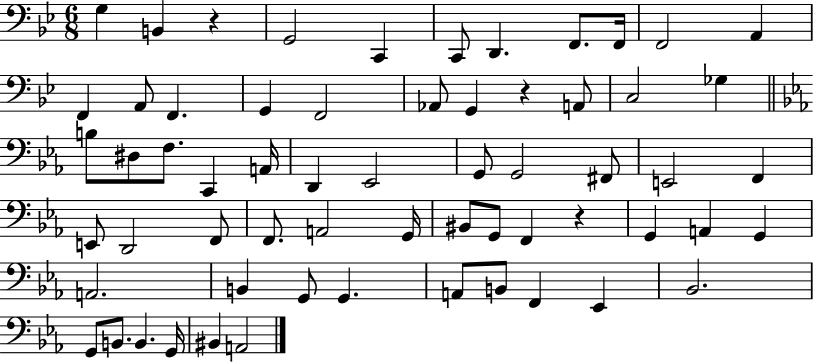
{
  \clef bass
  \numericTimeSignature
  \time 6/8
  \key bes \major
  g4 b,4 r4 | g,2 c,4 | c,8 d,4. f,8. f,16 | f,2 a,4 | \break f,4 a,8 f,4. | g,4 f,2 | aes,8 g,4 r4 a,8 | c2 ges4 | \break \bar "||" \break \key ees \major b8 dis8 f8. c,4 a,16 | d,4 ees,2 | g,8 g,2 fis,8 | e,2 f,4 | \break e,8 d,2 f,8 | f,8. a,2 g,16 | bis,8 g,8 f,4 r4 | g,4 a,4 g,4 | \break a,2. | b,4 g,8 g,4. | a,8 b,8 f,4 ees,4 | bes,2. | \break g,8 b,8. b,4. g,16 | bis,4 a,2 | \bar "|."
}